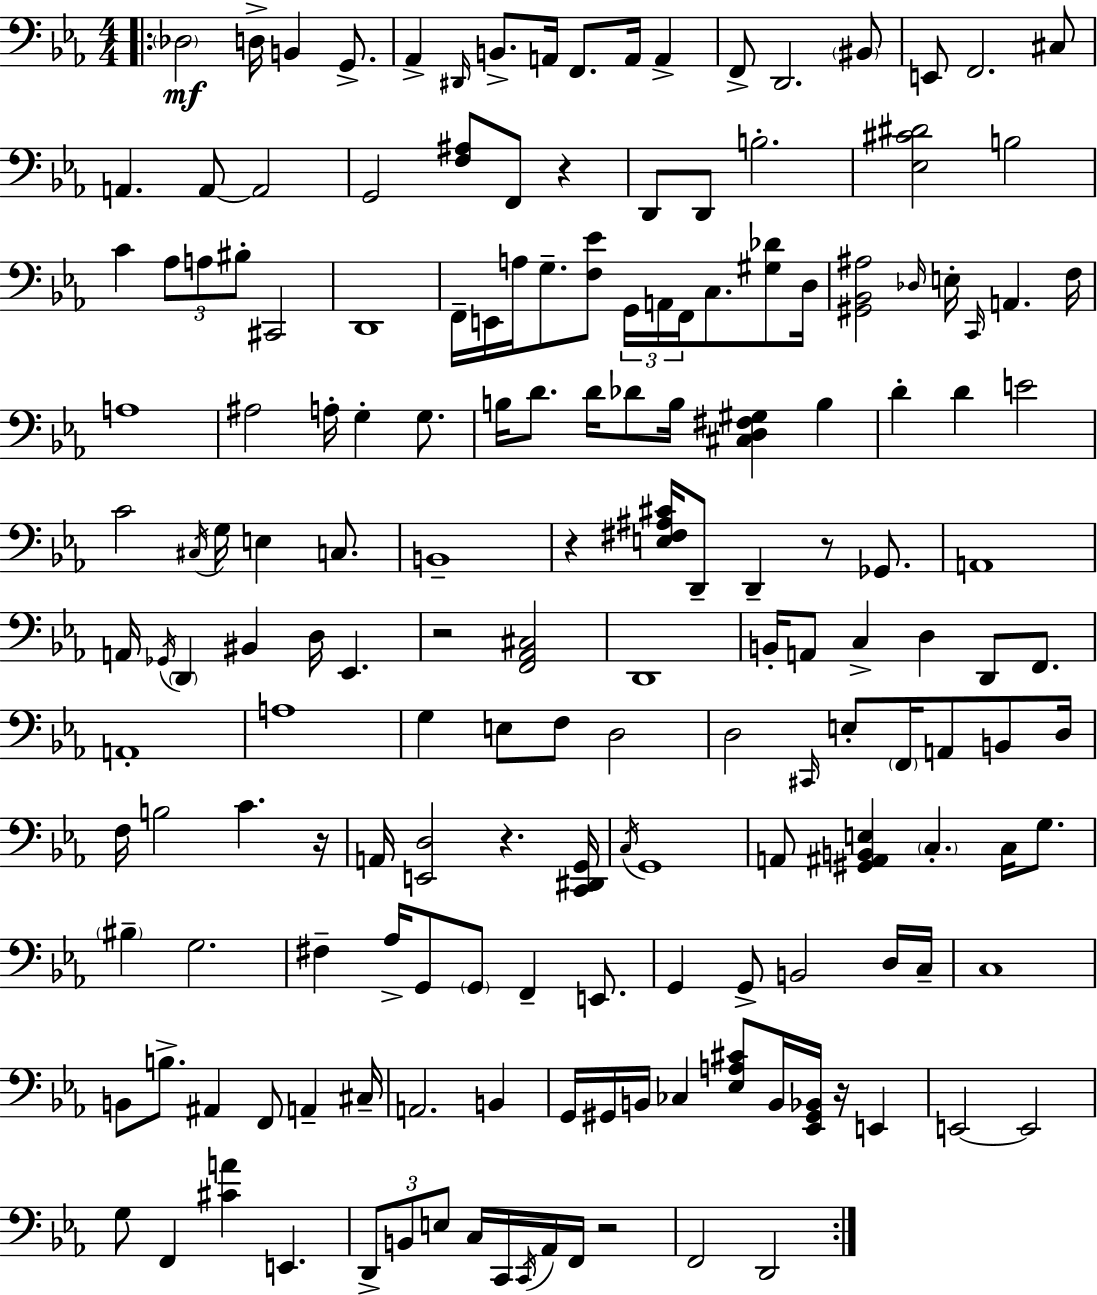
Db3/h D3/s B2/q G2/e. Ab2/q {D#2/s} B2/e. A2/s F2/e. A2/s A2/q F2/e D2/h. B#2/e E2/e F2/h. C#3/e A2/q. A2/e A2/h G2/h [F3,A#3]/e F2/e R/q D2/e D2/e B3/h. [Eb3,C#4,D#4]/h B3/h C4/q 3(Ab3/e A3/e B#3/e) C#2/h D2/w F2/s E2/s A3/s G3/e. [F3,Eb4]/e 3(G2/s A2/s F2/s) C3/e. [G#3,Db4]/e D3/s [G#2,Bb2,A#3]/h {Db3/s} E3/s {C2/s} A2/q. F3/s A3/w A#3/h A3/s G3/q G3/e. B3/s D4/e. D4/s Db4/e B3/s [C#3,D3,F#3,G#3]/q B3/q D4/q D4/q E4/h C4/h {C#3/s} G3/s E3/q C3/e. B2/w R/q [E3,F#3,A#3,C#4]/s D2/e D2/q R/e Gb2/e. A2/w A2/s {Gb2/s} D2/q B#2/q D3/s Eb2/q. R/h [F2,Ab2,C#3]/h D2/w B2/s A2/e C3/q D3/q D2/e F2/e. A2/w A3/w G3/q E3/e F3/e D3/h D3/h {C#2/s} E3/e F2/s A2/e B2/e D3/s F3/s B3/h C4/q. R/s A2/s [E2,D3]/h R/q. [C2,D#2,G2]/s {C3/s} G2/w A2/e [G#2,A#2,B2,E3]/q C3/q. C3/s G3/e. B#3/q G3/h. F#3/q Ab3/s G2/e G2/e F2/q E2/e. G2/q G2/e B2/h D3/s C3/s C3/w B2/e B3/e. A#2/q F2/e A2/q C#3/s A2/h. B2/q G2/s G#2/s B2/s Cb3/q [Eb3,A3,C#4]/e B2/s [Eb2,G#2,Bb2]/s R/s E2/q E2/h E2/h G3/e F2/q [C#4,A4]/q E2/q. 3(D2/e B2/e E3/e) C3/s C2/s {C2/s} Ab2/s F2/s R/h F2/h D2/h